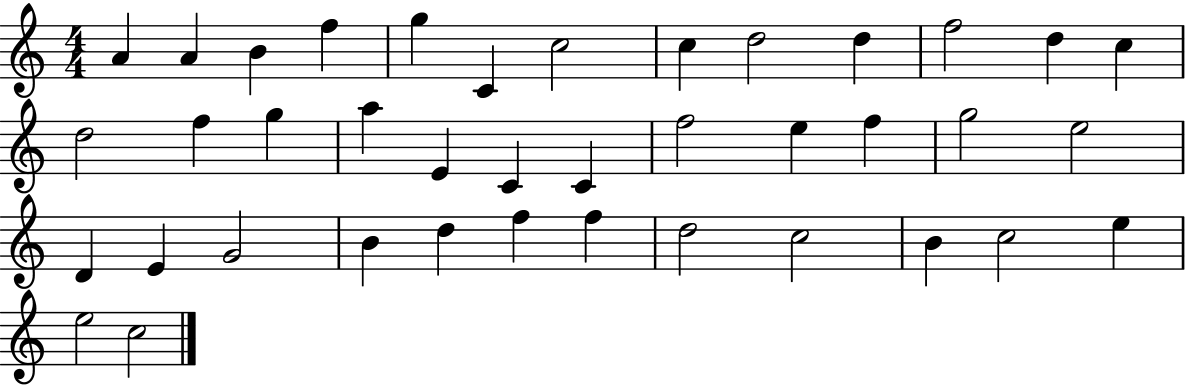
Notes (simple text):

A4/q A4/q B4/q F5/q G5/q C4/q C5/h C5/q D5/h D5/q F5/h D5/q C5/q D5/h F5/q G5/q A5/q E4/q C4/q C4/q F5/h E5/q F5/q G5/h E5/h D4/q E4/q G4/h B4/q D5/q F5/q F5/q D5/h C5/h B4/q C5/h E5/q E5/h C5/h